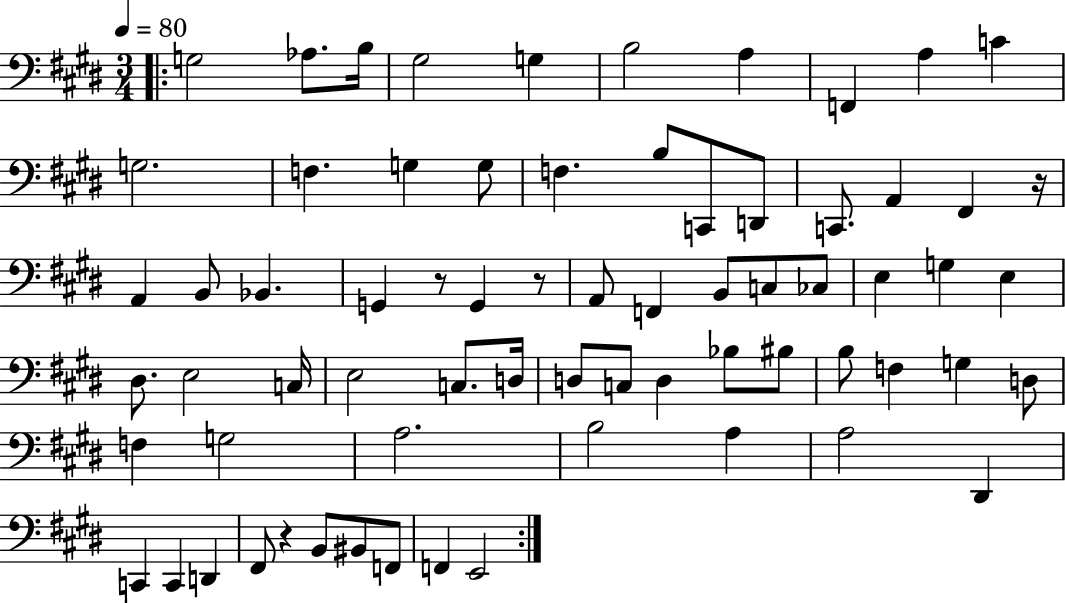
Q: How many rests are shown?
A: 4